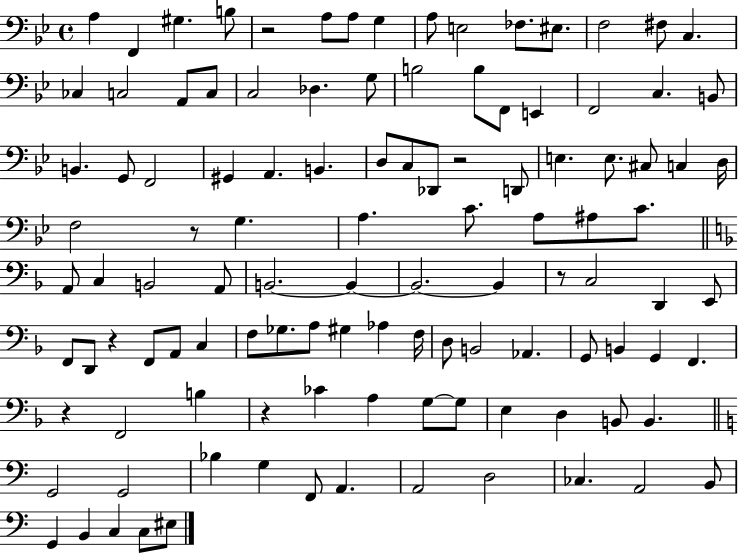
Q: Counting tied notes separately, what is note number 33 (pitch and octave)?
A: A2